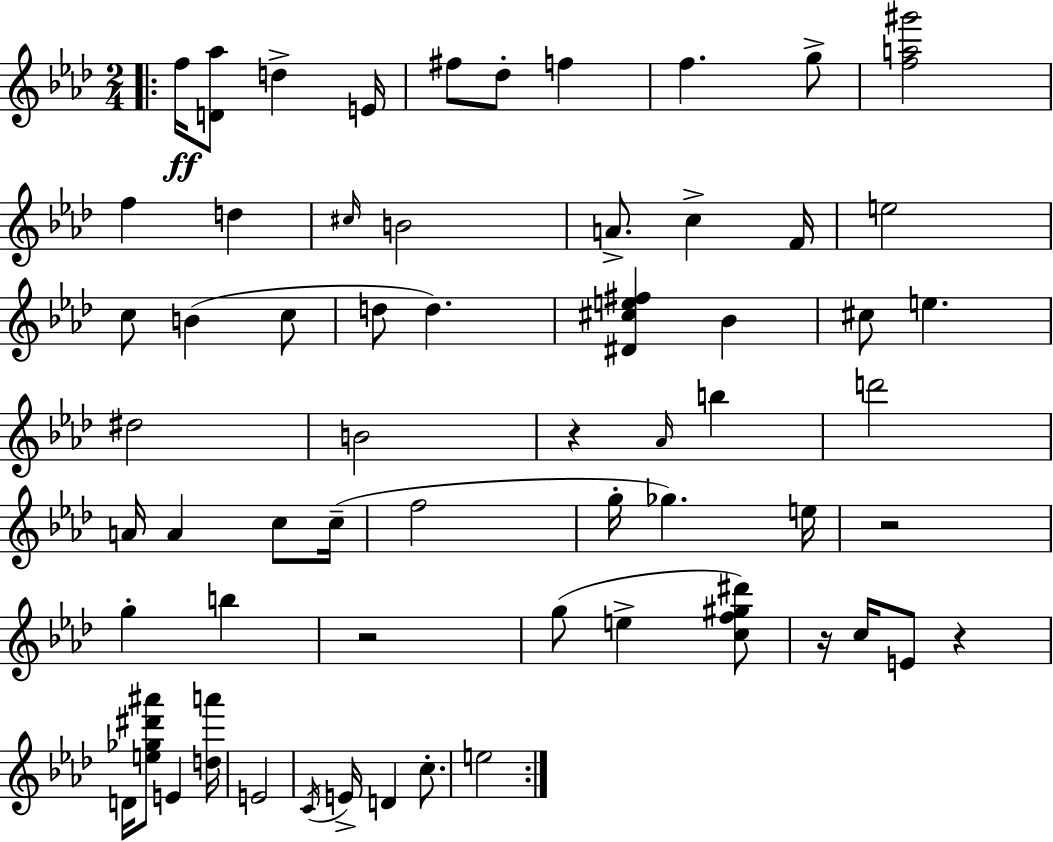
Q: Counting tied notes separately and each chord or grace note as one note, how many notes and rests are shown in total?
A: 62